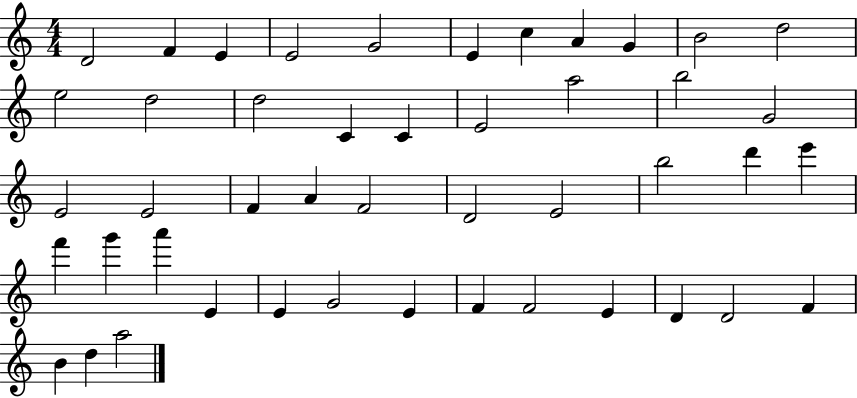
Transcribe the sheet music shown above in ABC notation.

X:1
T:
M:4/4
L:1/8
K:C
D4 F2 E2 | E4 G4 | E2 c2 A2 G2 | B4 d4 |
e4 d4 | d4 C2 C2 | E4 a4 | b4 G4 |
E4 E4 | F2 A2 F4 | D4 E4 | b4 d'2 e'2 |
f'2 g'2 a'2 E2 | E2 G4 E2 | F2 F4 E2 | D2 D4 F2 |
B2 d2 a4 |]